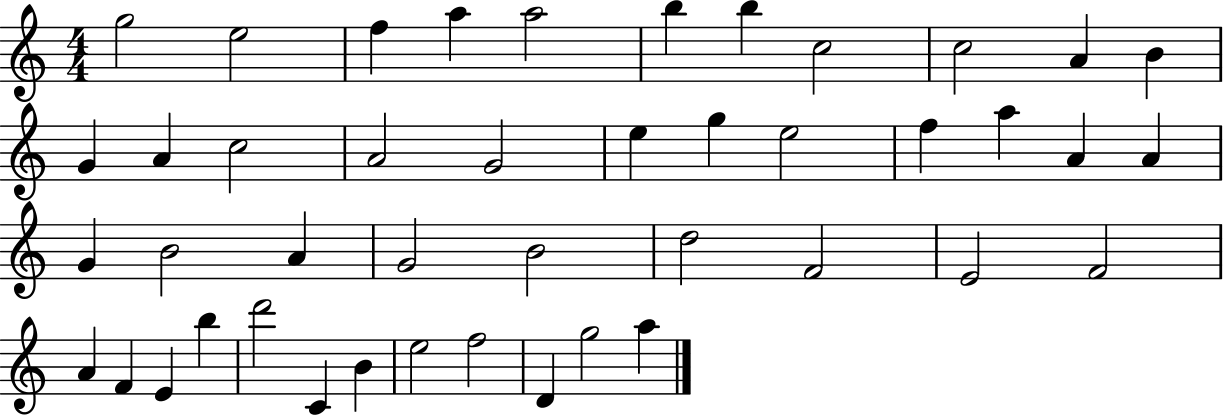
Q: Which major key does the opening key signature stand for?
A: C major